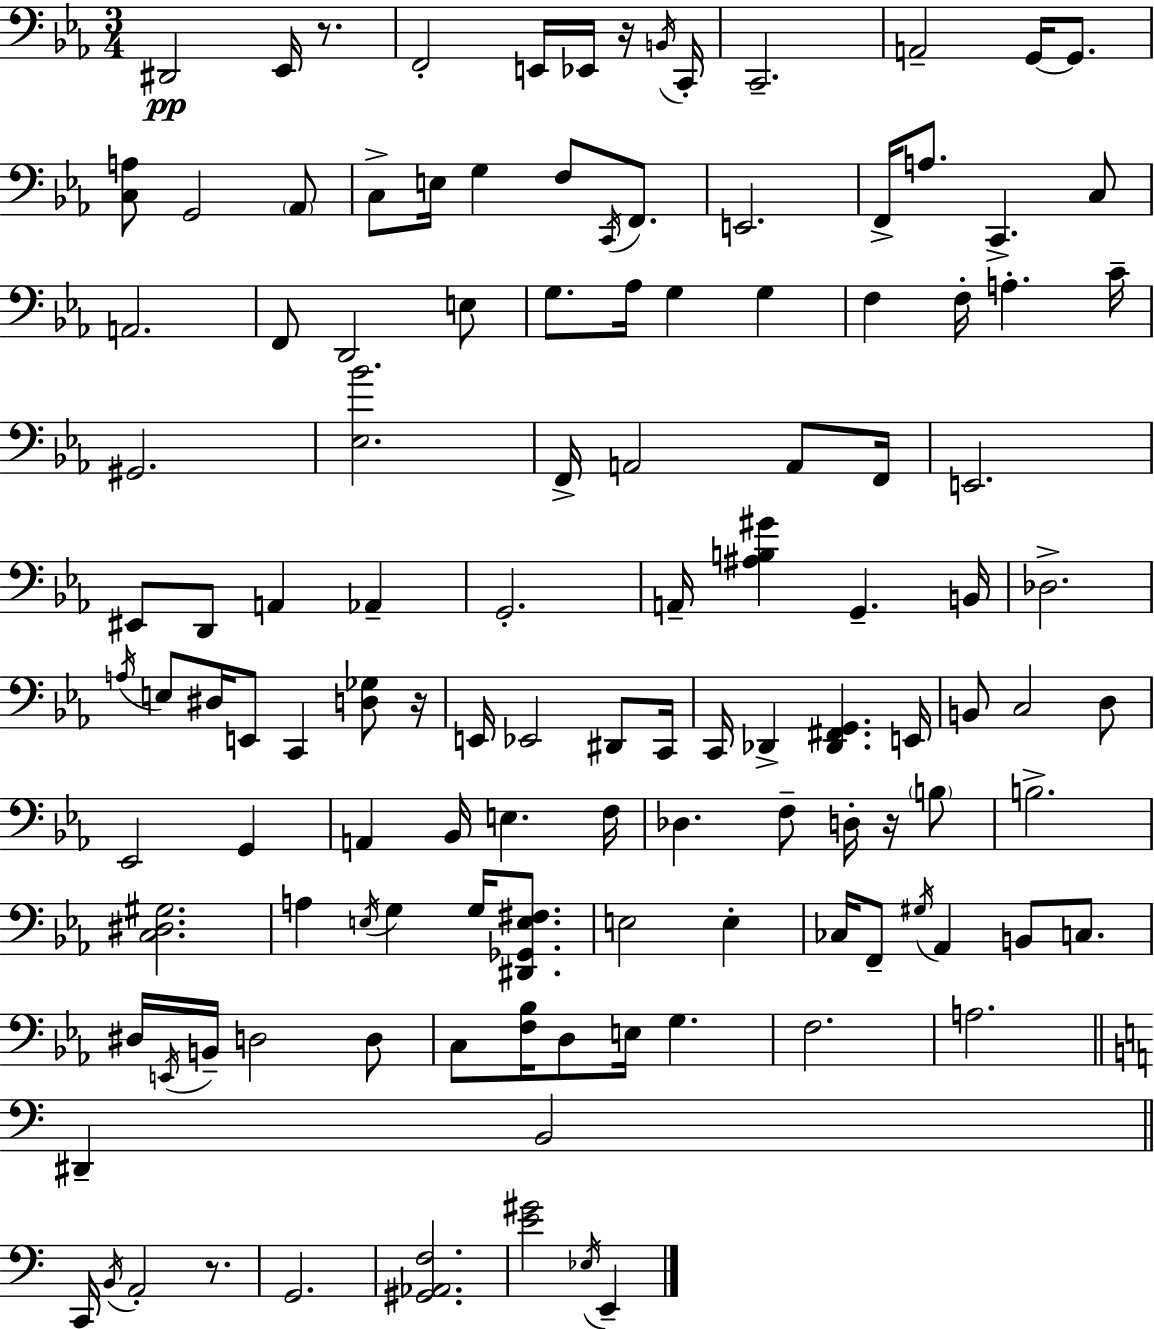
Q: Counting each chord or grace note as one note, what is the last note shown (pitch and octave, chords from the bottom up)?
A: E2